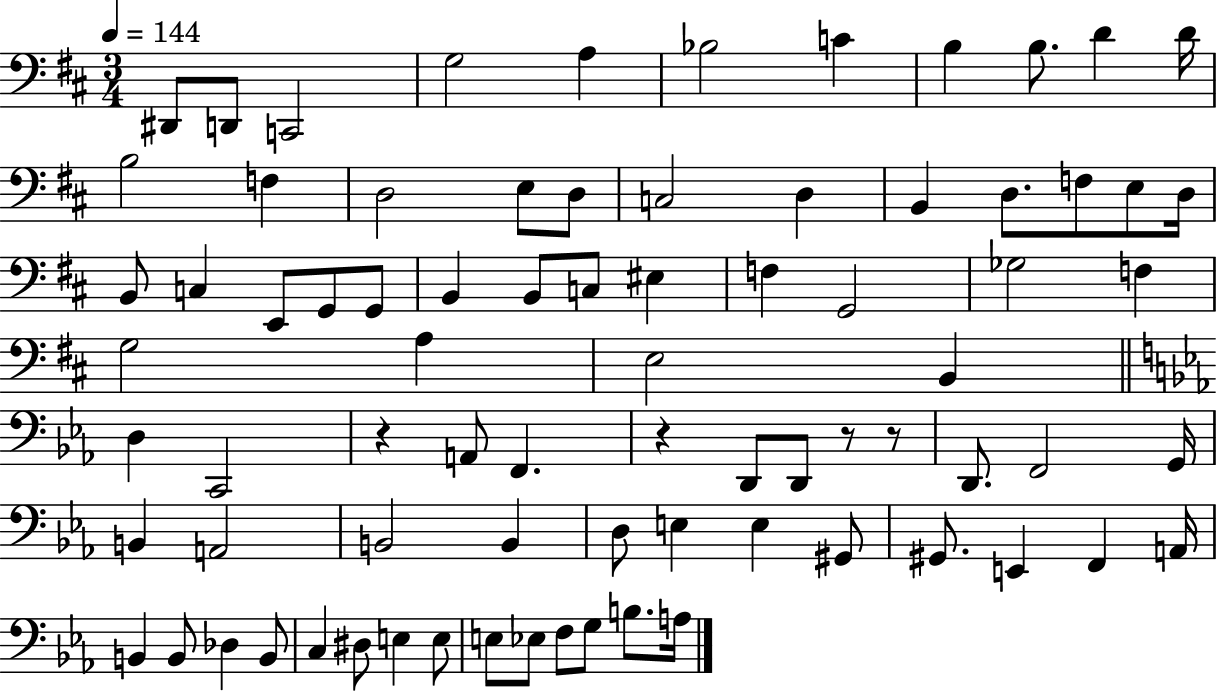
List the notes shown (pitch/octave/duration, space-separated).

D#2/e D2/e C2/h G3/h A3/q Bb3/h C4/q B3/q B3/e. D4/q D4/s B3/h F3/q D3/h E3/e D3/e C3/h D3/q B2/q D3/e. F3/e E3/e D3/s B2/e C3/q E2/e G2/e G2/e B2/q B2/e C3/e E#3/q F3/q G2/h Gb3/h F3/q G3/h A3/q E3/h B2/q D3/q C2/h R/q A2/e F2/q. R/q D2/e D2/e R/e R/e D2/e. F2/h G2/s B2/q A2/h B2/h B2/q D3/e E3/q E3/q G#2/e G#2/e. E2/q F2/q A2/s B2/q B2/e Db3/q B2/e C3/q D#3/e E3/q E3/e E3/e Eb3/e F3/e G3/e B3/e. A3/s